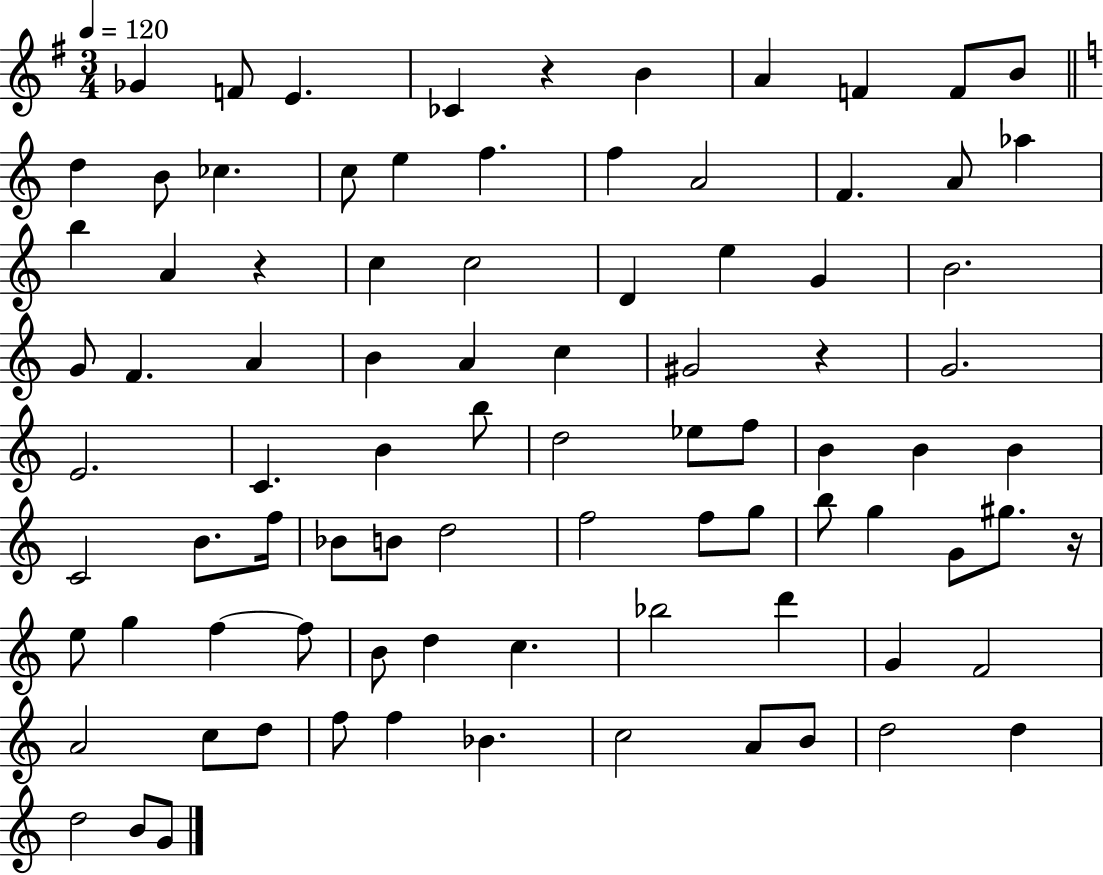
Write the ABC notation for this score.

X:1
T:
M:3/4
L:1/8
Q:1/4=120
K:G
_G2 =F E3 | _C2 z2 B2 | A2 =F2 =F B ||
K:C
d2 B _c3 | c e2 f3 | f2 A4 | F3 A _a2 |
b2 A2 z2 | c2 c4 | D2 e2 G2 | B6 |
G F3 A2 | B2 A2 c2 | ^G4 z2 | G6 |
E6 | C3 B2 b | d4 _e f | B2 B2 B2 |
C4 B3/2 f/2 | _B =B d4 | f4 f g | b g2 G ^g3/2 z/2 |
e g2 f2- f | B d2 c3 | _b4 d'2 | G2 F4 |
A4 c d | f f2 _B3 | c4 A B | d4 d2 |
d4 B G |]